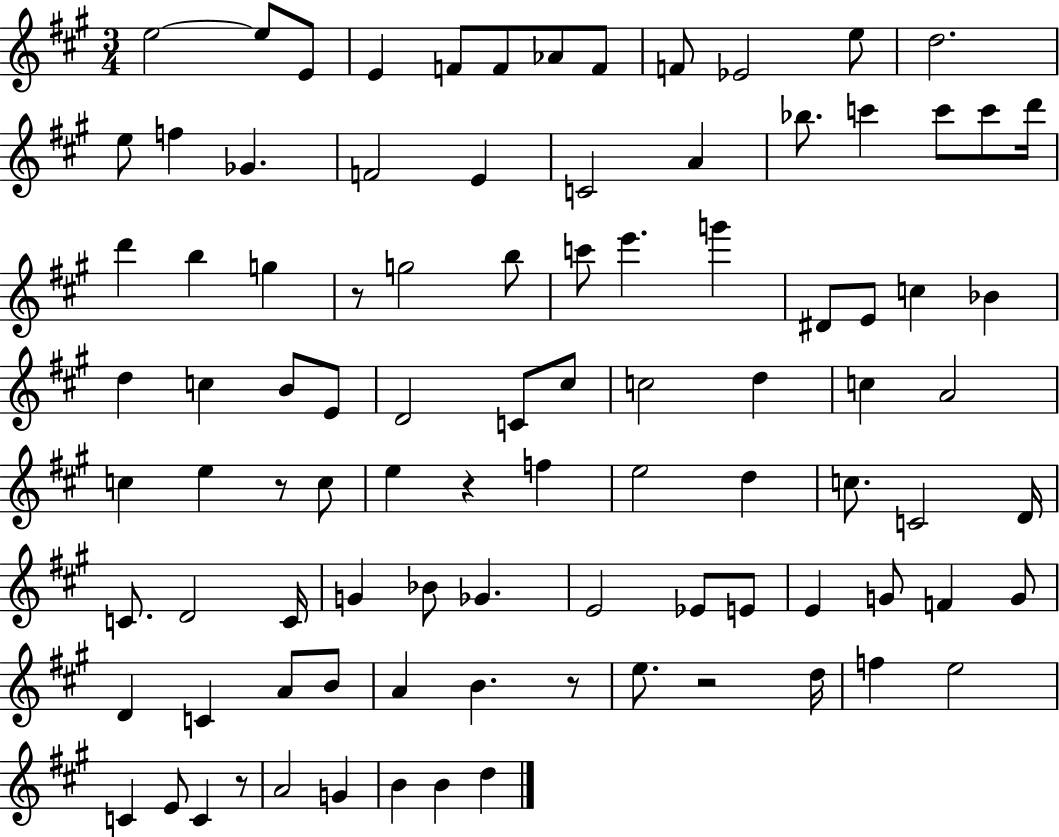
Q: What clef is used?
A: treble